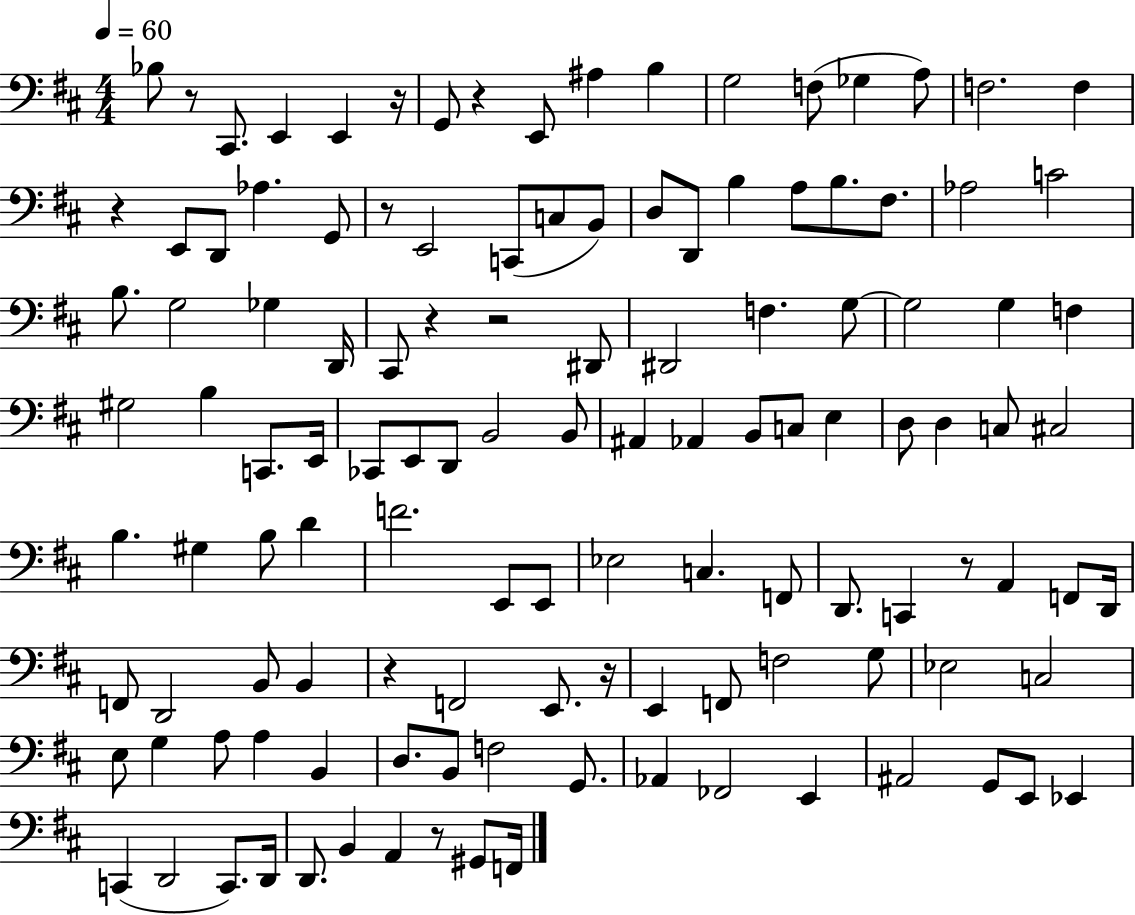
{
  \clef bass
  \numericTimeSignature
  \time 4/4
  \key d \major
  \tempo 4 = 60
  bes8 r8 cis,8. e,4 e,4 r16 | g,8 r4 e,8 ais4 b4 | g2 f8( ges4 a8) | f2. f4 | \break r4 e,8 d,8 aes4. g,8 | r8 e,2 c,8( c8 b,8) | d8 d,8 b4 a8 b8. fis8. | aes2 c'2 | \break b8. g2 ges4 d,16 | cis,8 r4 r2 dis,8 | dis,2 f4. g8~ | g2 g4 f4 | \break gis2 b4 c,8. e,16 | ces,8 e,8 d,8 b,2 b,8 | ais,4 aes,4 b,8 c8 e4 | d8 d4 c8 cis2 | \break b4. gis4 b8 d'4 | f'2. e,8 e,8 | ees2 c4. f,8 | d,8. c,4 r8 a,4 f,8 d,16 | \break f,8 d,2 b,8 b,4 | r4 f,2 e,8. r16 | e,4 f,8 f2 g8 | ees2 c2 | \break e8 g4 a8 a4 b,4 | d8. b,8 f2 g,8. | aes,4 fes,2 e,4 | ais,2 g,8 e,8 ees,4 | \break c,4( d,2 c,8.) d,16 | d,8. b,4 a,4 r8 gis,8 f,16 | \bar "|."
}